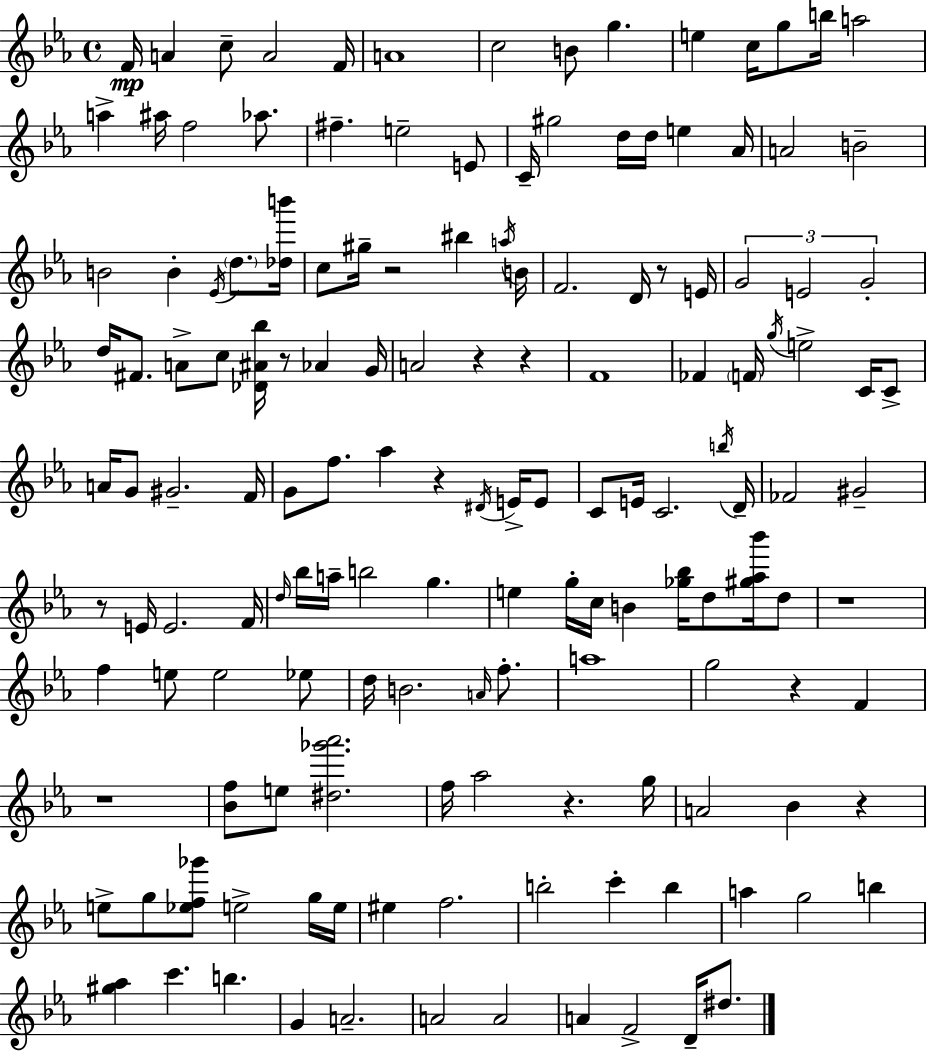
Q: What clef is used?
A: treble